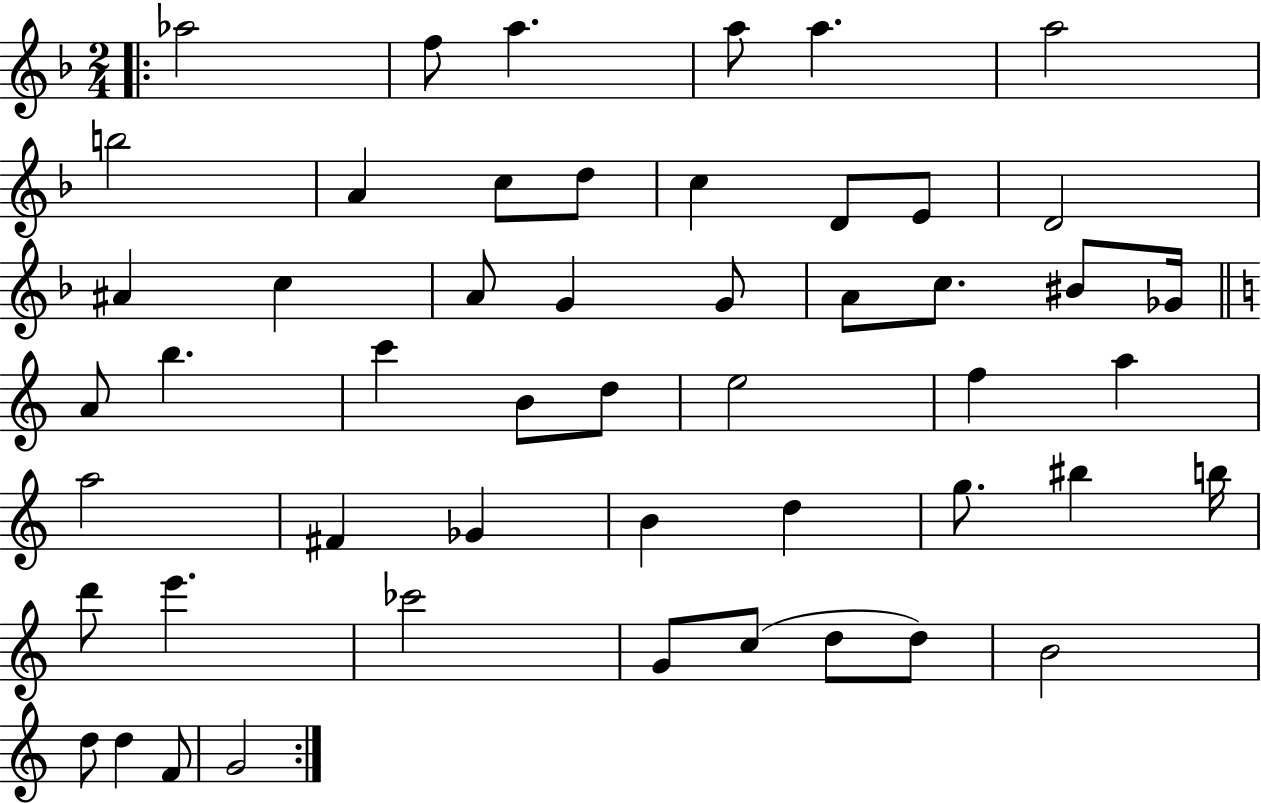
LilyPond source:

{
  \clef treble
  \numericTimeSignature
  \time 2/4
  \key f \major
  \repeat volta 2 { \bar ".|:" aes''2 | f''8 a''4. | a''8 a''4. | a''2 | \break b''2 | a'4 c''8 d''8 | c''4 d'8 e'8 | d'2 | \break ais'4 c''4 | a'8 g'4 g'8 | a'8 c''8. bis'8 ges'16 | \bar "||" \break \key c \major a'8 b''4. | c'''4 b'8 d''8 | e''2 | f''4 a''4 | \break a''2 | fis'4 ges'4 | b'4 d''4 | g''8. bis''4 b''16 | \break d'''8 e'''4. | ces'''2 | g'8 c''8( d''8 d''8) | b'2 | \break d''8 d''4 f'8 | g'2 | }
}